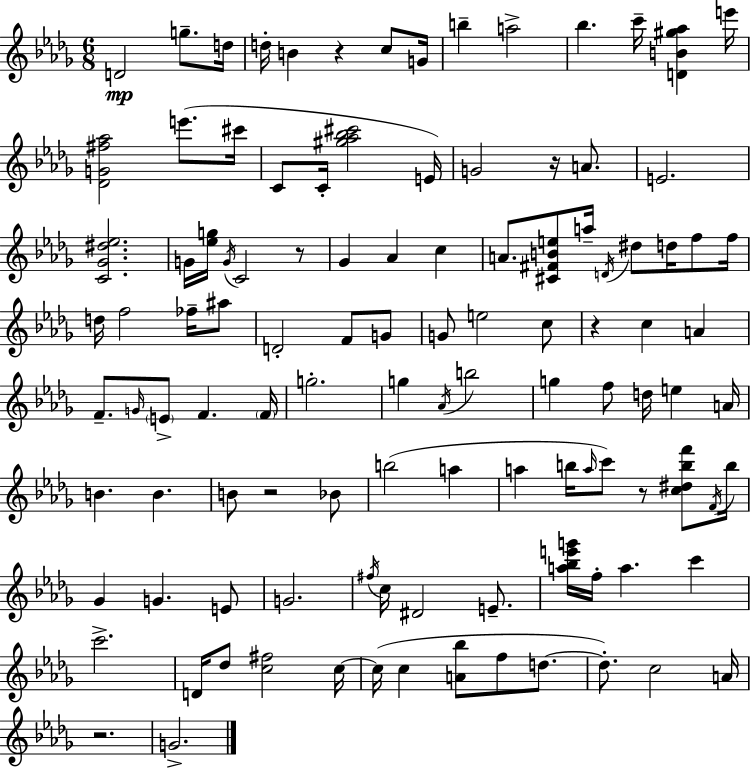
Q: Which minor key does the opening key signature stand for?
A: Bb minor